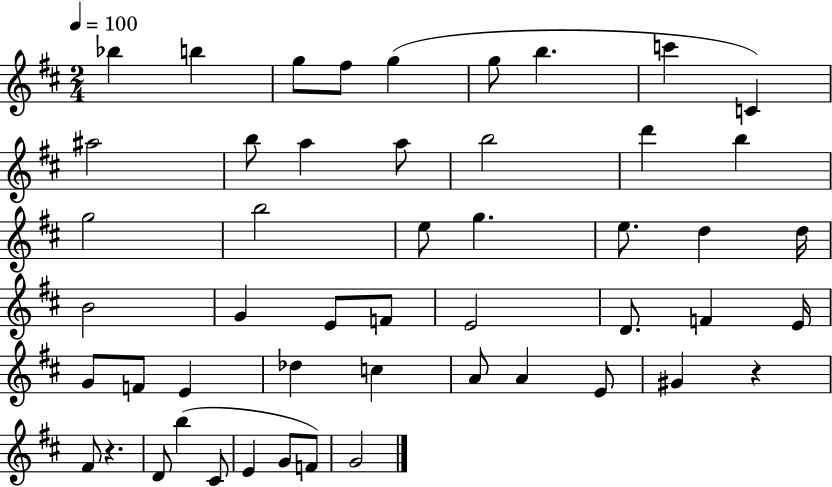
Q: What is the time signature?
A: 2/4